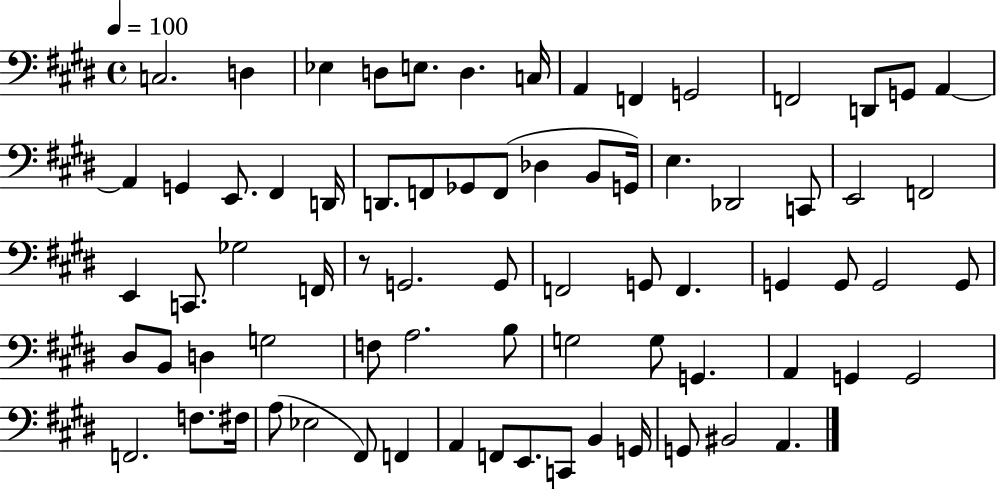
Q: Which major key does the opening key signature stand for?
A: E major